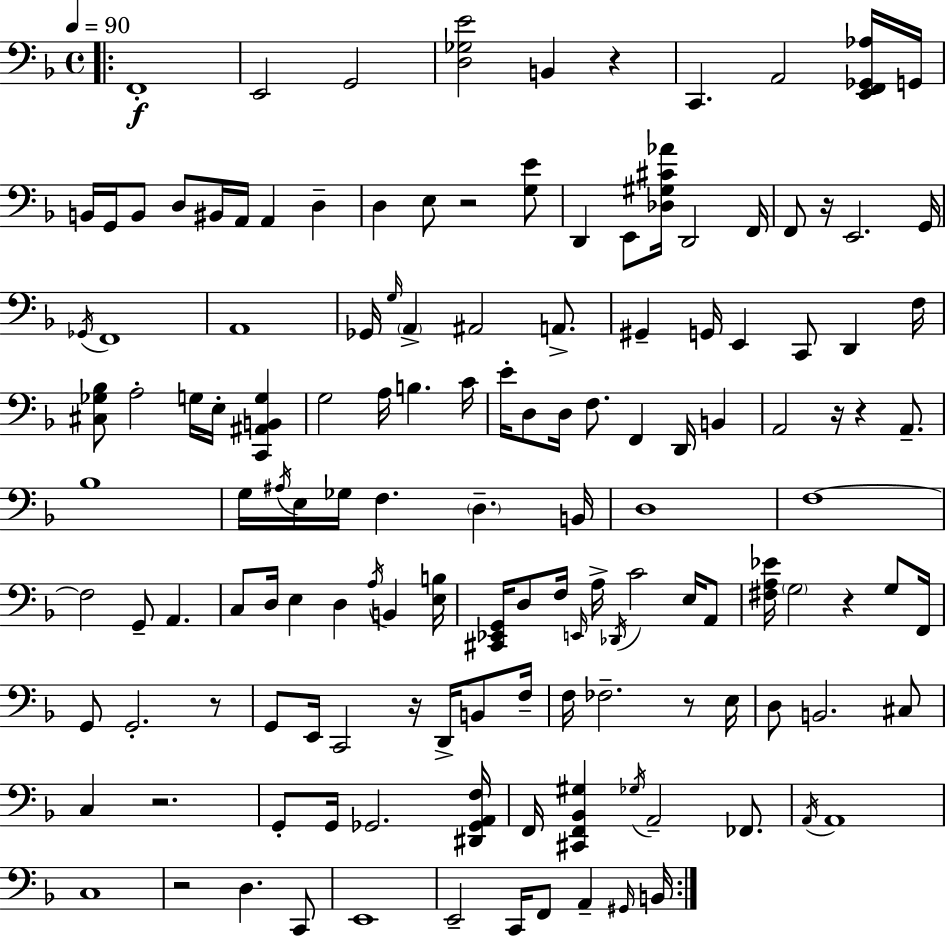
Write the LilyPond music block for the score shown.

{
  \clef bass
  \time 4/4
  \defaultTimeSignature
  \key d \minor
  \tempo 4 = 90
  \repeat volta 2 { \bar ".|:" f,1-.\f | e,2 g,2 | <d ges e'>2 b,4 r4 | c,4. a,2 <e, f, ges, aes>16 g,16 | \break b,16 g,16 b,8 d8 bis,16 a,16 a,4 d4-- | d4 e8 r2 <g e'>8 | d,4 e,8 <des gis cis' aes'>16 d,2 f,16 | f,8 r16 e,2. g,16 | \break \acciaccatura { ges,16 } f,1 | a,1 | ges,16 \grace { g16 } \parenthesize a,4-> ais,2 a,8.-> | gis,4-- g,16 e,4 c,8 d,4 f16 | \break <cis ges bes>8 a2-. g16 e16-. <c, ais, b, g>4 | g2 a16 b4. c'16 | e'16-. d8 d16 f8. f,4 d,16 b,4 | a,2 r16 r4 a,8.-- | \break bes1 | g16 \acciaccatura { ais16 } e16 ges16 f4. \parenthesize d4.-- b,16 | d1 | f1~ | \break f2 g,8-- a,4. | c8 d16 e4 d4 \acciaccatura { a16 } b,4 <e b>16 | <cis, ees, g,>16 d8 f16 \grace { e,16 } a16-> \acciaccatura { des,16 } c'2 e16 a,8 | <fis a ees'>16 \parenthesize g2 r4 g8 f,16 | \break g,8 g,2.-. r8 | g,8 e,16 c,2 r16 d,16-> b,8 f16-- | f16 fes2.-- r8 e16 | d8 b,2. cis8 | \break c4 r2. | g,8-. g,16 ges,2. <dis, ges, a, f>16 | f,16 <cis, f, bes, gis>4 \acciaccatura { ges16 } a,2-- fes,8. | \acciaccatura { a,16 } a,1 | \break c1 | r2 d4. c,8 | e,1 | e,2-- c,16 f,8 a,4-- \grace { gis,16 } b,16 | \break }
}